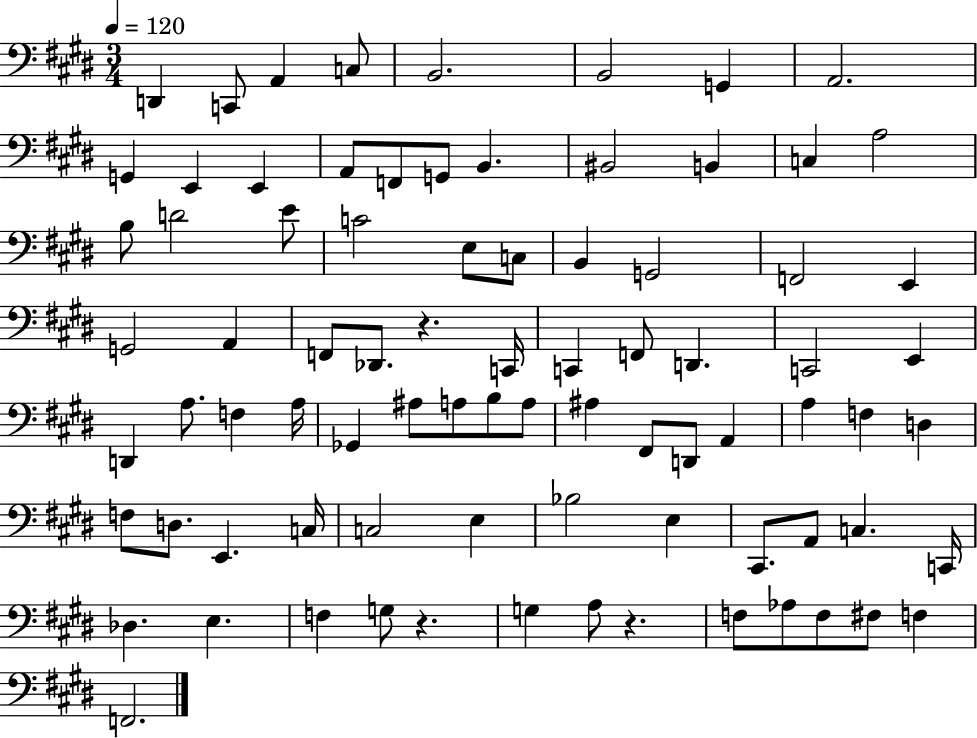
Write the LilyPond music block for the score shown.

{
  \clef bass
  \numericTimeSignature
  \time 3/4
  \key e \major
  \tempo 4 = 120
  d,4 c,8 a,4 c8 | b,2. | b,2 g,4 | a,2. | \break g,4 e,4 e,4 | a,8 f,8 g,8 b,4. | bis,2 b,4 | c4 a2 | \break b8 d'2 e'8 | c'2 e8 c8 | b,4 g,2 | f,2 e,4 | \break g,2 a,4 | f,8 des,8. r4. c,16 | c,4 f,8 d,4. | c,2 e,4 | \break d,4 a8. f4 a16 | ges,4 ais8 a8 b8 a8 | ais4 fis,8 d,8 a,4 | a4 f4 d4 | \break f8 d8. e,4. c16 | c2 e4 | bes2 e4 | cis,8. a,8 c4. c,16 | \break des4. e4. | f4 g8 r4. | g4 a8 r4. | f8 aes8 f8 fis8 f4 | \break f,2. | \bar "|."
}